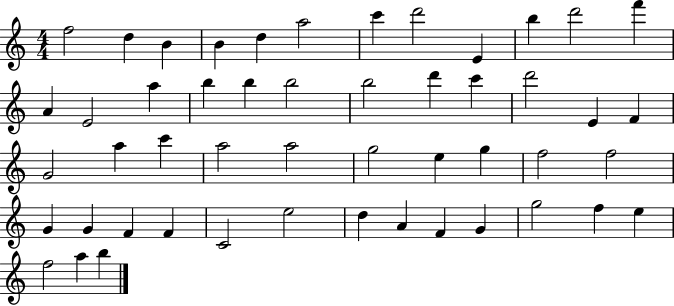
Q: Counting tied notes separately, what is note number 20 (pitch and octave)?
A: D6